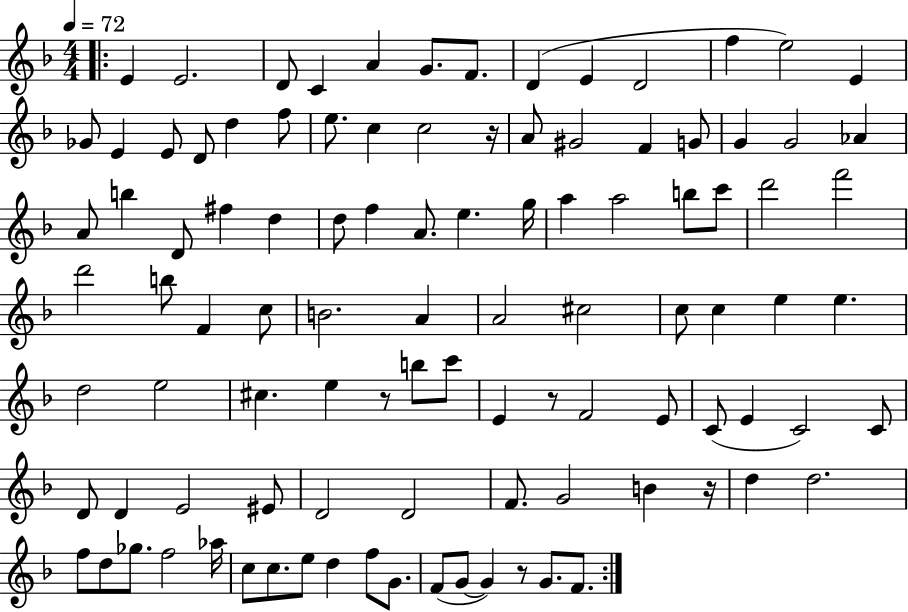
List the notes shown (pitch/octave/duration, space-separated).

E4/q E4/h. D4/e C4/q A4/q G4/e. F4/e. D4/q E4/q D4/h F5/q E5/h E4/q Gb4/e E4/q E4/e D4/e D5/q F5/e E5/e. C5/q C5/h R/s A4/e G#4/h F4/q G4/e G4/q G4/h Ab4/q A4/e B5/q D4/e F#5/q D5/q D5/e F5/q A4/e. E5/q. G5/s A5/q A5/h B5/e C6/e D6/h F6/h D6/h B5/e F4/q C5/e B4/h. A4/q A4/h C#5/h C5/e C5/q E5/q E5/q. D5/h E5/h C#5/q. E5/q R/e B5/e C6/e E4/q R/e F4/h E4/e C4/e E4/q C4/h C4/e D4/e D4/q E4/h E#4/e D4/h D4/h F4/e. G4/h B4/q R/s D5/q D5/h. F5/e D5/e Gb5/e. F5/h Ab5/s C5/e C5/e. E5/e D5/q F5/e G4/e. F4/e G4/e G4/q R/e G4/e. F4/e.